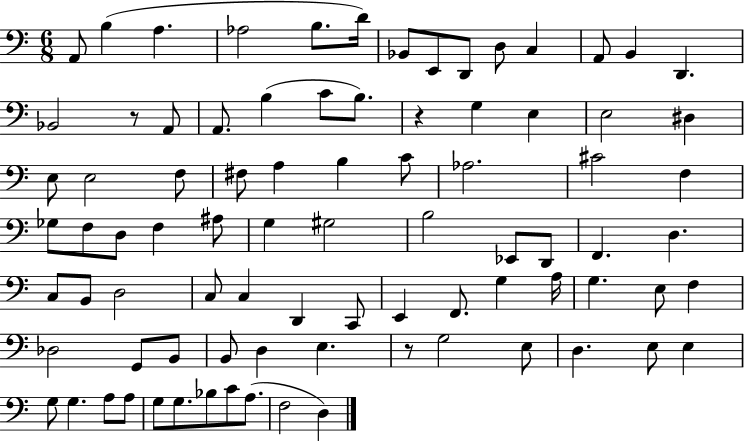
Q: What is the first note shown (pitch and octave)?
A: A2